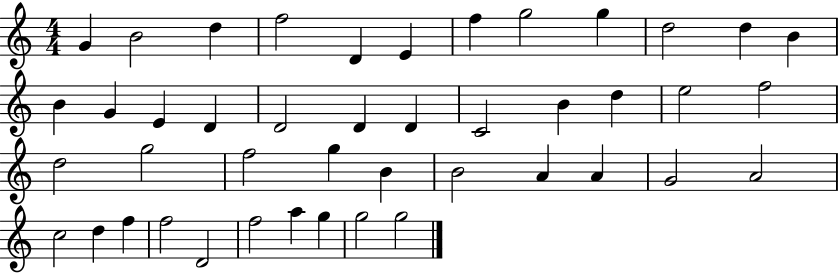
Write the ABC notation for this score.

X:1
T:
M:4/4
L:1/8
K:C
G2 B4 d2 | f4 D2 E2 | f2 g4 g2 | d4 d2 B2 |
B2 G2 E2 D2 | D4 D2 D2 | C4 B2 d2 | e4 f4 |
d4 g4 | f4 g2 B2 | B4 A2 A2 | G4 A4 |
c4 d2 f2 | f4 D4 | f4 a2 g2 | g4 g4 |]